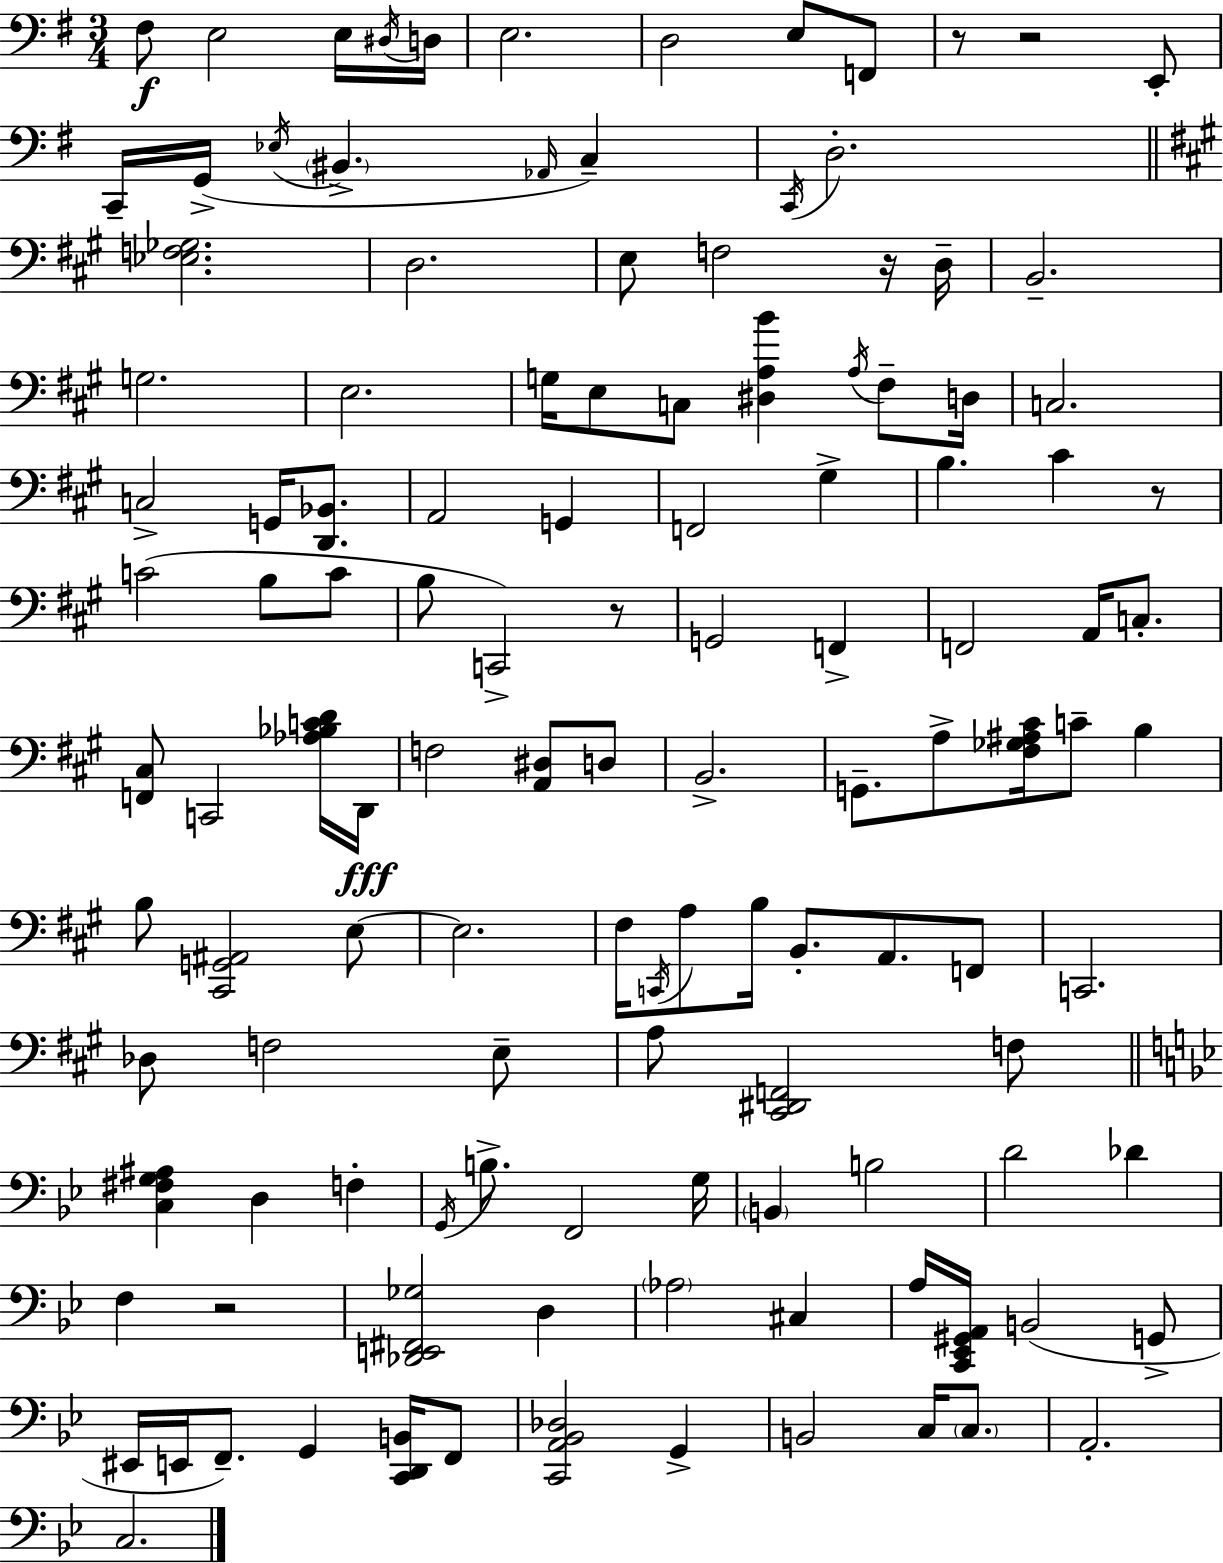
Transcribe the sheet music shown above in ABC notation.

X:1
T:
M:3/4
L:1/8
K:Em clef=bass
!f!F, E,4 E,/2 {/^D,/2} =D,/2 | E,6 | D,4 E, =F,, | z z4 .E,, |
!tenuto!C,,/2 (!accent!G,,/2 {/_E,/2} !accent!^B,,3 {_A,,/2} !tenuto!C,2) | {/C,,/2} .D,6 ||
K:A clef=bass
[_E,=F,_G,]6 | D,6 | E, =F,4 z/2 !tenuto!D,/2 | !tenuto!B,,6 |
=G,6 | E,6 | =G,/2 E, =C, [^D,A,B]2 {/A,/2} !tenuto!F, =D,/2 | =C,6 |
!accent!=C,4 =G,,/2 [D,,_B,,]3/2 | A,,4 =G,,2 | =F,,4 !accent!G,2 | B,3 C2 z |
(=C4 B, =C | B, !accent!=C,,4) z | =G,,4 !accent!=F,,2 | =F,,4 A,,/2 .=C,3/2 |
[=F,,C,] =C,,4 [_A,_B,=CD]/2 !fff!D,,/2 | =F,4 [A,,^D,] =D, | !accent!B,,6 | !tenuto!=G,,3/2 !accent!A, [F,_G,^A,C]/2 !tenuto!=C B,2 |
B, [C,,=G,,^A,,]4 E,- | E,6 | F,/2 {/=C,,/2} A, B,/2 .B,,3/2 A,,3/2 =F,, | =C,,6 |
_D, =F,4 !tenuto!E, | A, [C,,^D,,=F,,]4 =F, ||
K:Gm clef=bass
[C,^F,G,^A,]2 D,2 .=F,2 | {/G,,/2} !accent!=B,3/2 F,,4 G,/2 | =B,,2 =B,4 | D4 _D2 |
F,2 z4 | [_D,,=E,,^F,,_G,]4 =D,2 | _A,4 ^C,2 | A,/2 [C,,E,,^G,,A,,]/2 (=B,,4 !accent!=G,, |
^E,,/2 =E,,/2 !tenuto!F,,3/2) G,,2 [C,,D,,=B,,]/2 F,, | [C,,A,,B,,_D,]4 !accent!G,,2 | =B,,4 C,/2 C,3/2 | .A,,6 |
C,6 |]